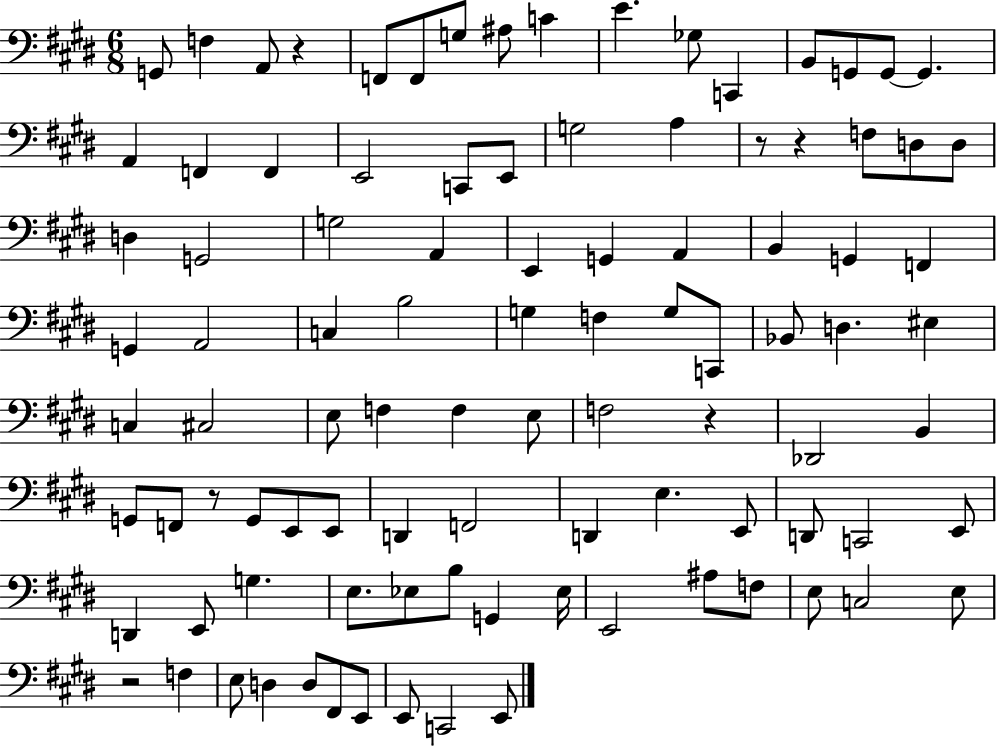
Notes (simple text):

G2/e F3/q A2/e R/q F2/e F2/e G3/e A#3/e C4/q E4/q. Gb3/e C2/q B2/e G2/e G2/e G2/q. A2/q F2/q F2/q E2/h C2/e E2/e G3/h A3/q R/e R/q F3/e D3/e D3/e D3/q G2/h G3/h A2/q E2/q G2/q A2/q B2/q G2/q F2/q G2/q A2/h C3/q B3/h G3/q F3/q G3/e C2/e Bb2/e D3/q. E#3/q C3/q C#3/h E3/e F3/q F3/q E3/e F3/h R/q Db2/h B2/q G2/e F2/e R/e G2/e E2/e E2/e D2/q F2/h D2/q E3/q. E2/e D2/e C2/h E2/e D2/q E2/e G3/q. E3/e. Eb3/e B3/e G2/q Eb3/s E2/h A#3/e F3/e E3/e C3/h E3/e R/h F3/q E3/e D3/q D3/e F#2/e E2/e E2/e C2/h E2/e